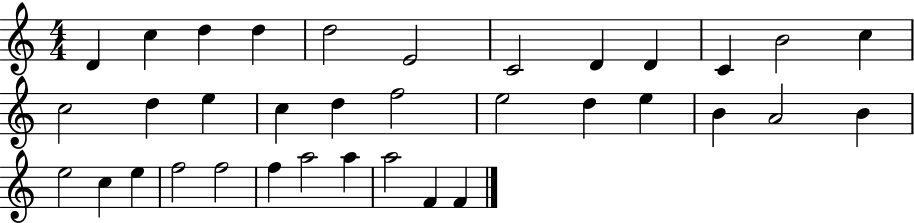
D4/q C5/q D5/q D5/q D5/h E4/h C4/h D4/q D4/q C4/q B4/h C5/q C5/h D5/q E5/q C5/q D5/q F5/h E5/h D5/q E5/q B4/q A4/h B4/q E5/h C5/q E5/q F5/h F5/h F5/q A5/h A5/q A5/h F4/q F4/q